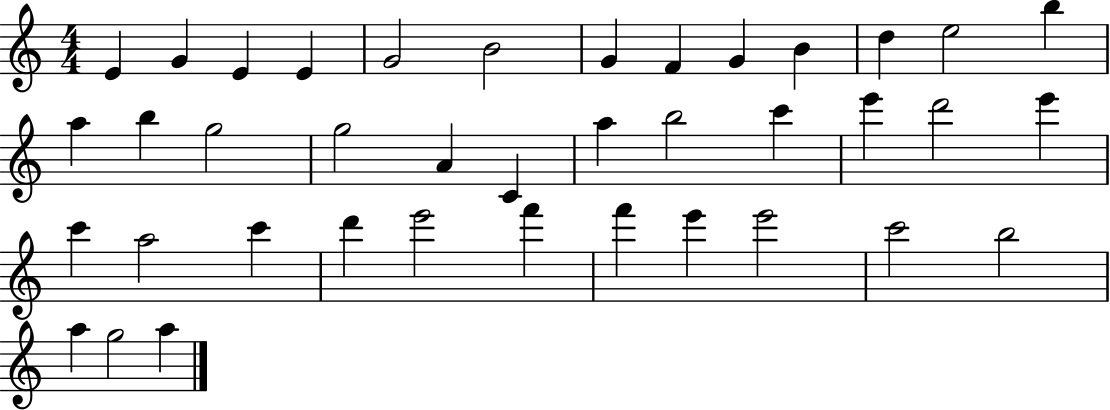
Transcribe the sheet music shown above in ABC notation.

X:1
T:
M:4/4
L:1/8
K:C
E2 G2 E2 E2 | G4 B4 | G2 F2 G2 B2 | d2 e4 b2 |
a2 b2 g4 | g4 A2 C2 | a2 b4 c'2 | e'2 d'4 e'2 |
c'2 a4 c'2 | d'2 e'4 f'2 | f'2 e'2 e'4 | c'4 b4 |
a2 g4 a2 |]